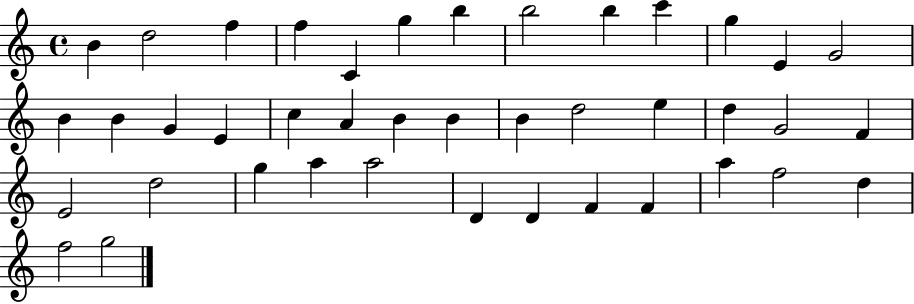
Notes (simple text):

B4/q D5/h F5/q F5/q C4/q G5/q B5/q B5/h B5/q C6/q G5/q E4/q G4/h B4/q B4/q G4/q E4/q C5/q A4/q B4/q B4/q B4/q D5/h E5/q D5/q G4/h F4/q E4/h D5/h G5/q A5/q A5/h D4/q D4/q F4/q F4/q A5/q F5/h D5/q F5/h G5/h